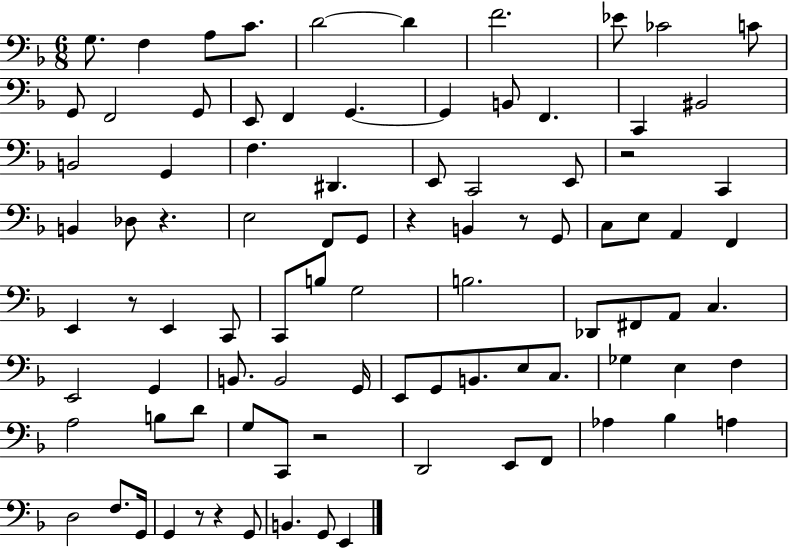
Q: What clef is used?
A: bass